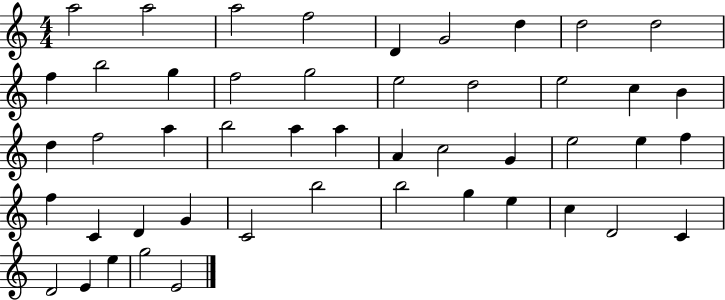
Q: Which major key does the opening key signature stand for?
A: C major